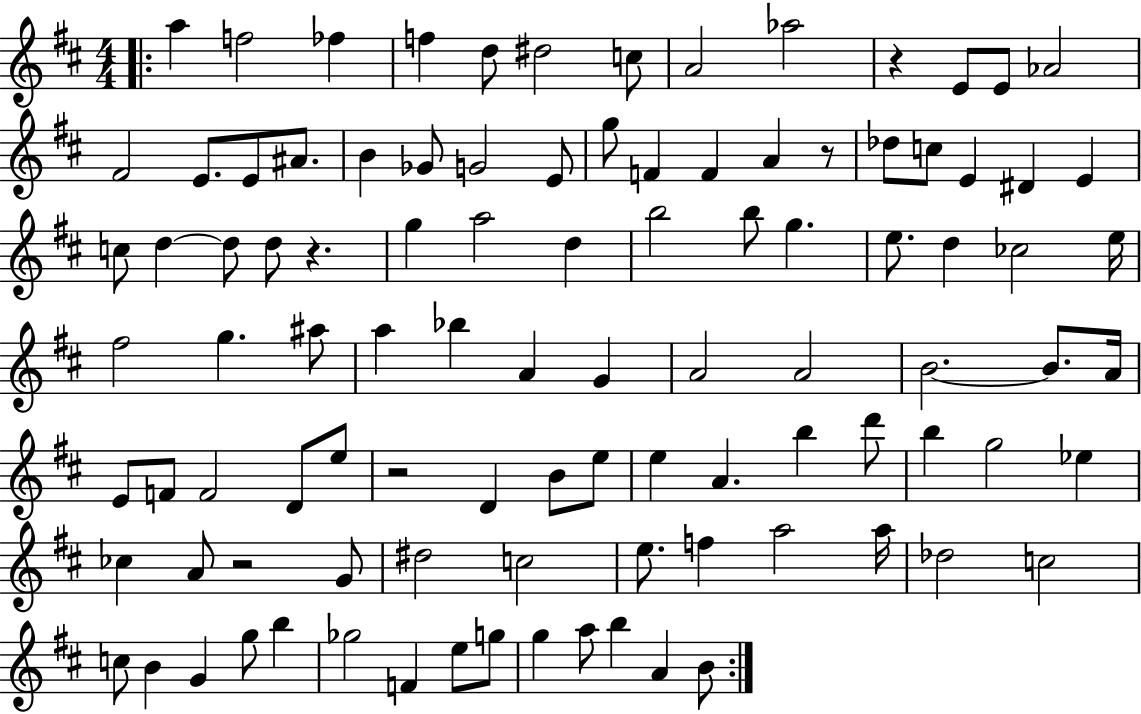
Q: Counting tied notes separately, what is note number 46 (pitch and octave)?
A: A#5